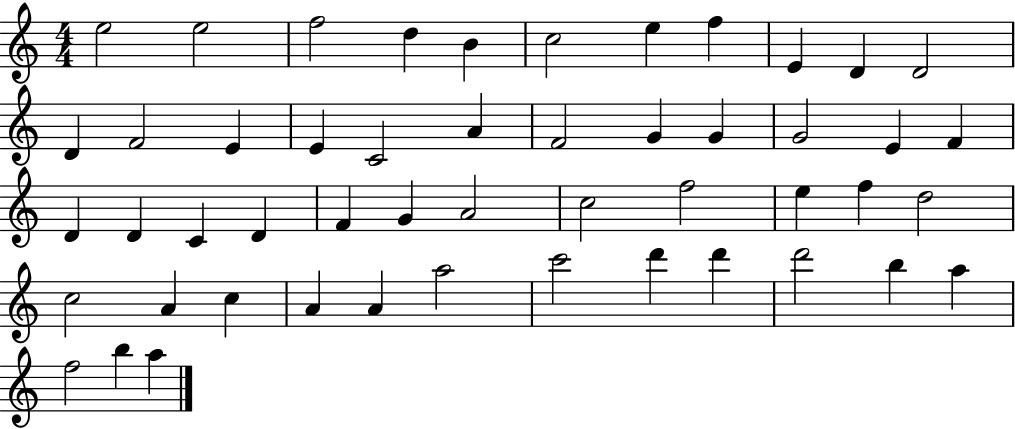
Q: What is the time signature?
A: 4/4